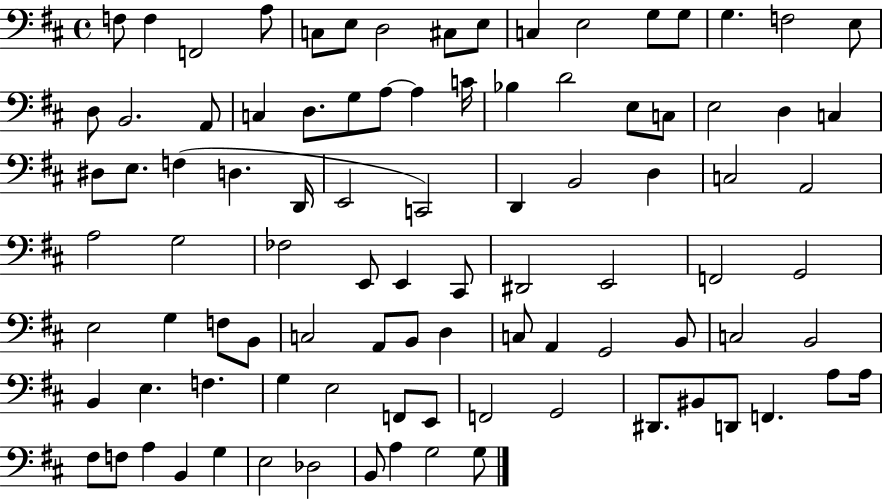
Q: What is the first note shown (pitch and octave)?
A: F3